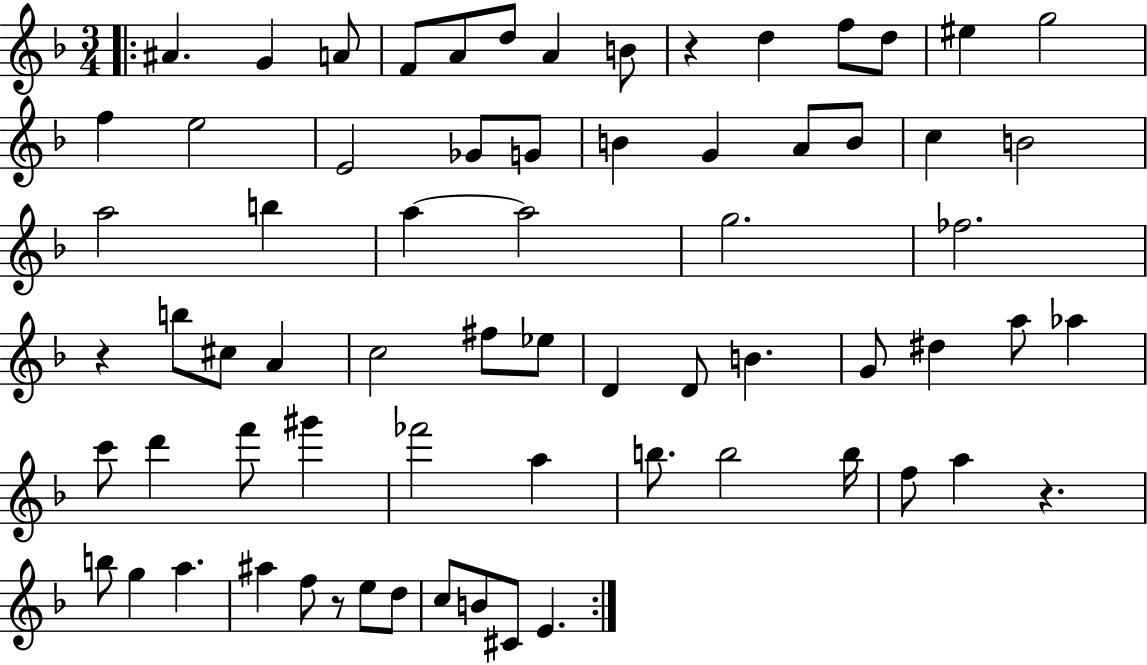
{
  \clef treble
  \numericTimeSignature
  \time 3/4
  \key f \major
  \repeat volta 2 { \bar ".|:" ais'4. g'4 a'8 | f'8 a'8 d''8 a'4 b'8 | r4 d''4 f''8 d''8 | eis''4 g''2 | \break f''4 e''2 | e'2 ges'8 g'8 | b'4 g'4 a'8 b'8 | c''4 b'2 | \break a''2 b''4 | a''4~ a''2 | g''2. | fes''2. | \break r4 b''8 cis''8 a'4 | c''2 fis''8 ees''8 | d'4 d'8 b'4. | g'8 dis''4 a''8 aes''4 | \break c'''8 d'''4 f'''8 gis'''4 | fes'''2 a''4 | b''8. b''2 b''16 | f''8 a''4 r4. | \break b''8 g''4 a''4. | ais''4 f''8 r8 e''8 d''8 | c''8 b'8 cis'8 e'4. | }
}